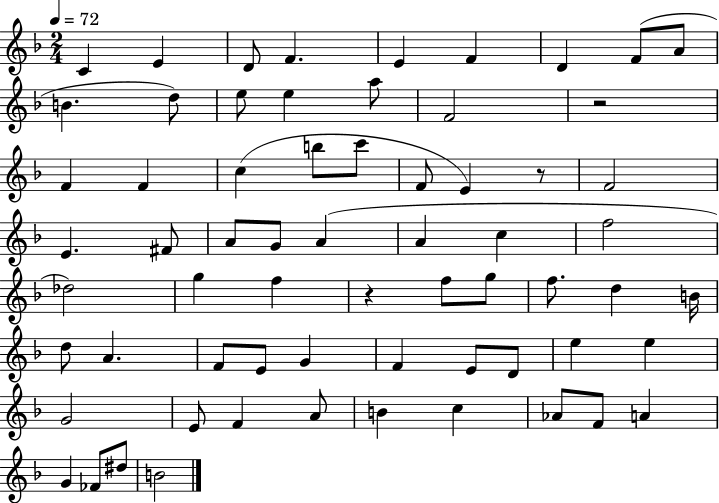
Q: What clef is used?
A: treble